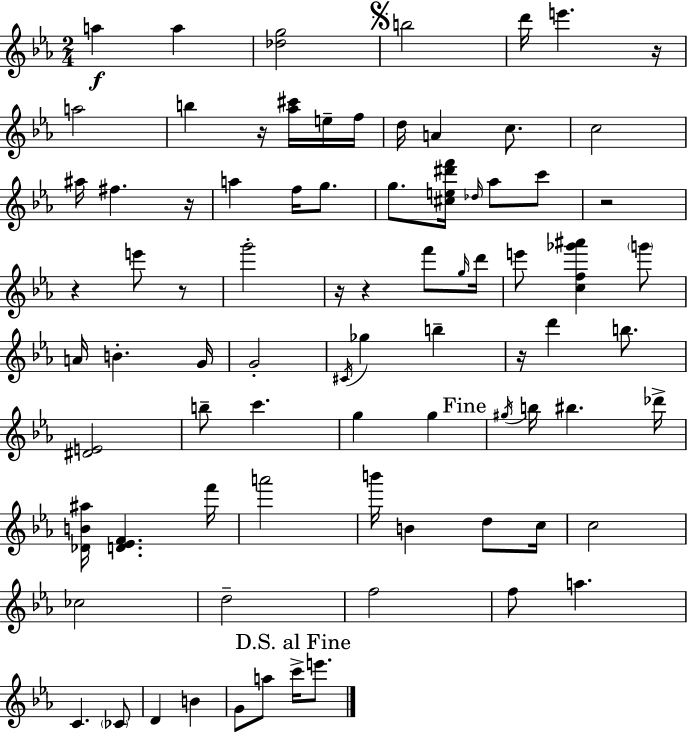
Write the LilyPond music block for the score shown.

{
  \clef treble
  \numericTimeSignature
  \time 2/4
  \key c \minor
  a''4\f a''4 | <des'' g''>2 | \mark \markup { \musicglyph "scripts.segno" } b''2 | d'''16 e'''4. r16 | \break a''2 | b''4 r16 <aes'' cis'''>16 e''16-- f''16 | d''16 a'4 c''8. | c''2 | \break ais''16 fis''4. r16 | a''4 f''16 g''8. | g''8. <cis'' e'' dis''' f'''>16 \grace { des''16 } aes''8 c'''8 | r2 | \break r4 e'''8 r8 | g'''2-. | r16 r4 f'''8 \grace { g''16 } d'''16 | e'''8 <c'' f'' ges''' ais'''>4 \parenthesize g'''8 | \break a'16 b'4.-. g'16 | g'2-. | \acciaccatura { cis'16 } ges''4 b''4-- | r16 d'''4 b''8. | \break <dis' e'>2 | b''8-- c'''4. | g''4 g''4 | \once \override Score.RehearsalMark.break-visibility = #begin-of-line-invisible \once \override Score.RehearsalMark.self-alignment-X = #RIGHT \mark "Fine" \acciaccatura { gis''16 } b''16 bis''4. des'''16-> | \break <des' b' ais''>16 <d' ees' f'>4. f'''16 | a'''2 | b'''16 b'4 d''8 c''16 | c''2 | \break ces''2 | d''2-- | f''2 | f''8 a''4. | \break c'4. \parenthesize ces'8 | d'4 b'4 | g'8 a''8 c'''16-> e'''8. | \once \override Score.RehearsalMark.break-visibility = #begin-of-line-invisible \once \override Score.RehearsalMark.self-alignment-X = #RIGHT \mark "D.S. al Fine" \bar "|."
}